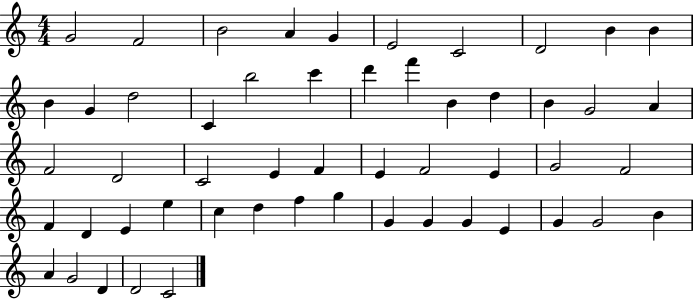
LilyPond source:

{
  \clef treble
  \numericTimeSignature
  \time 4/4
  \key c \major
  g'2 f'2 | b'2 a'4 g'4 | e'2 c'2 | d'2 b'4 b'4 | \break b'4 g'4 d''2 | c'4 b''2 c'''4 | d'''4 f'''4 b'4 d''4 | b'4 g'2 a'4 | \break f'2 d'2 | c'2 e'4 f'4 | e'4 f'2 e'4 | g'2 f'2 | \break f'4 d'4 e'4 e''4 | c''4 d''4 f''4 g''4 | g'4 g'4 g'4 e'4 | g'4 g'2 b'4 | \break a'4 g'2 d'4 | d'2 c'2 | \bar "|."
}